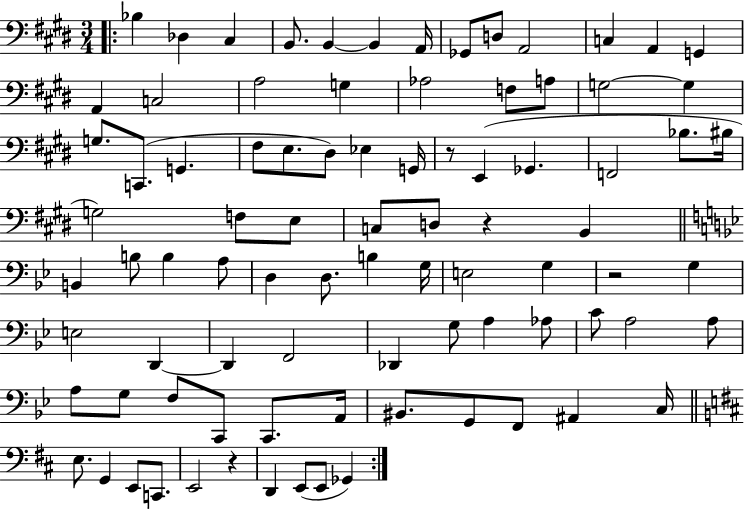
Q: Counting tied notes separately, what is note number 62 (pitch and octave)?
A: A3